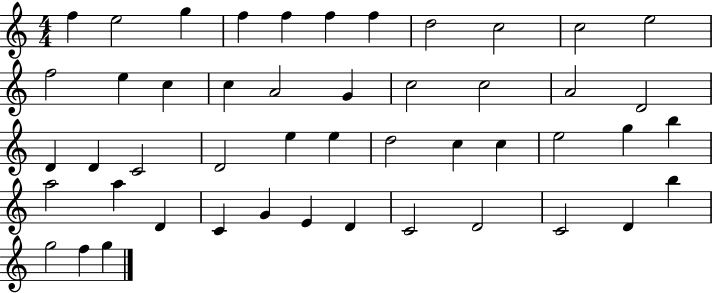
{
  \clef treble
  \numericTimeSignature
  \time 4/4
  \key c \major
  f''4 e''2 g''4 | f''4 f''4 f''4 f''4 | d''2 c''2 | c''2 e''2 | \break f''2 e''4 c''4 | c''4 a'2 g'4 | c''2 c''2 | a'2 d'2 | \break d'4 d'4 c'2 | d'2 e''4 e''4 | d''2 c''4 c''4 | e''2 g''4 b''4 | \break a''2 a''4 d'4 | c'4 g'4 e'4 d'4 | c'2 d'2 | c'2 d'4 b''4 | \break g''2 f''4 g''4 | \bar "|."
}